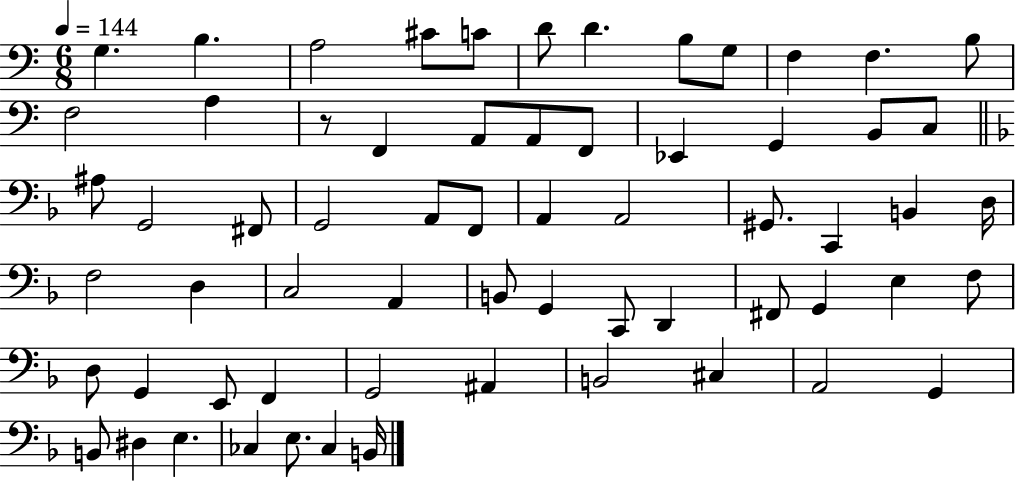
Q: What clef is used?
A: bass